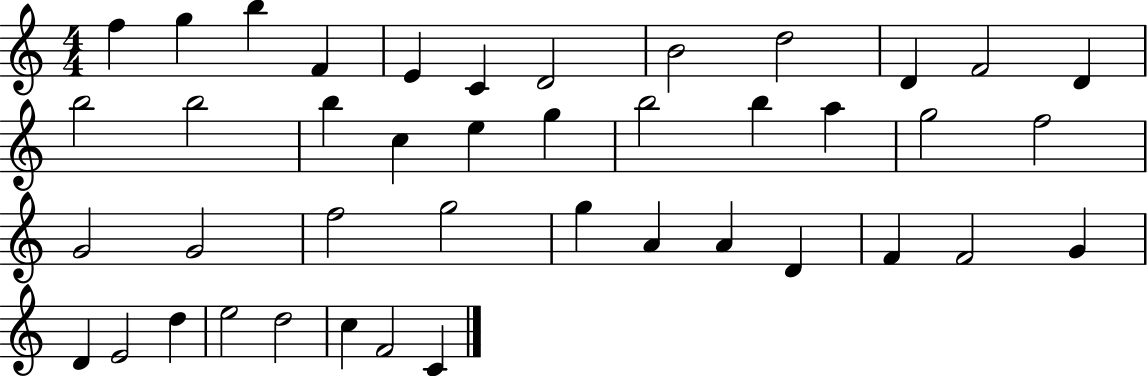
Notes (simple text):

F5/q G5/q B5/q F4/q E4/q C4/q D4/h B4/h D5/h D4/q F4/h D4/q B5/h B5/h B5/q C5/q E5/q G5/q B5/h B5/q A5/q G5/h F5/h G4/h G4/h F5/h G5/h G5/q A4/q A4/q D4/q F4/q F4/h G4/q D4/q E4/h D5/q E5/h D5/h C5/q F4/h C4/q